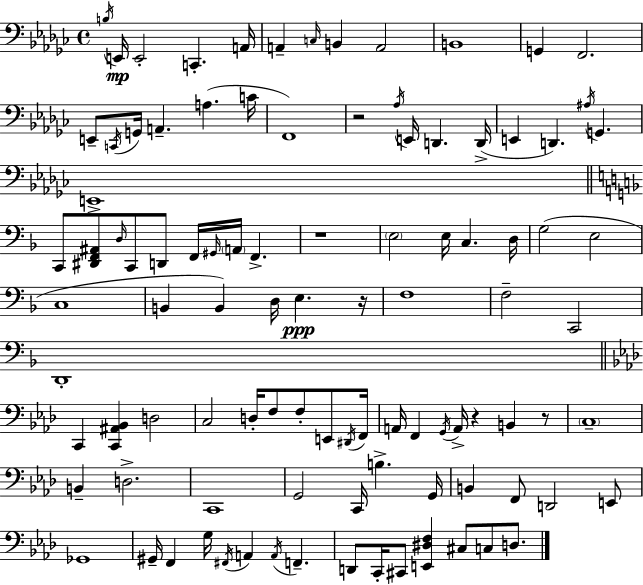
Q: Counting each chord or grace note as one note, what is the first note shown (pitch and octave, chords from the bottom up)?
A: B3